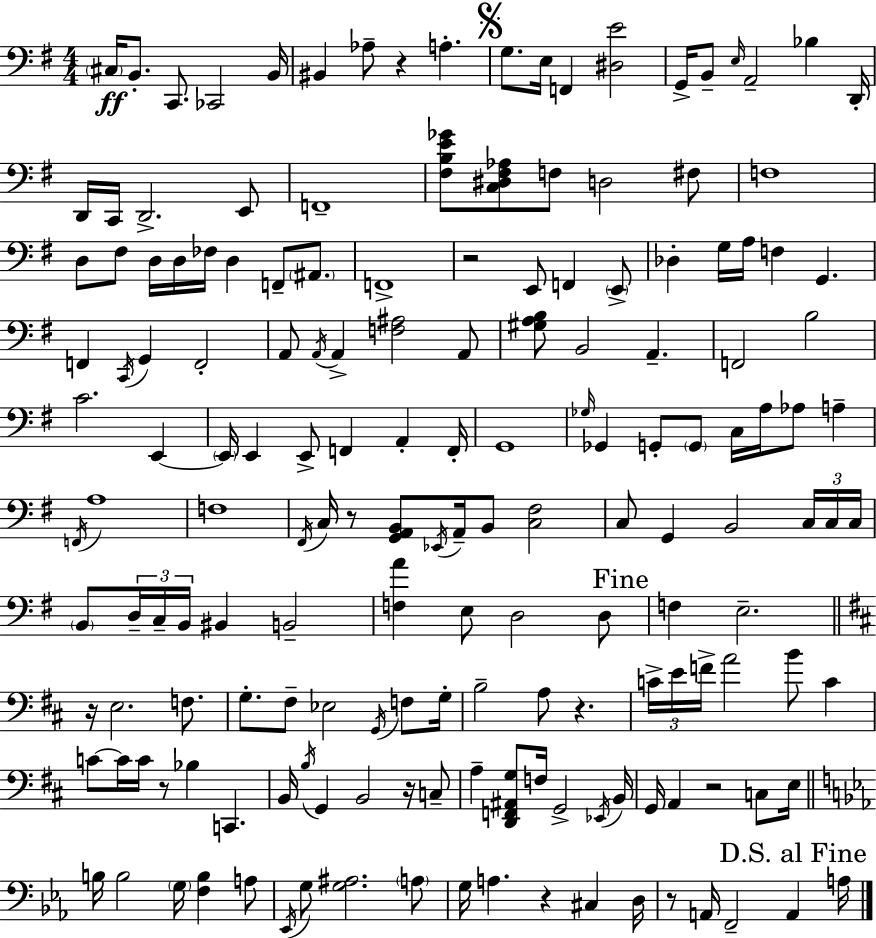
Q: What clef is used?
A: bass